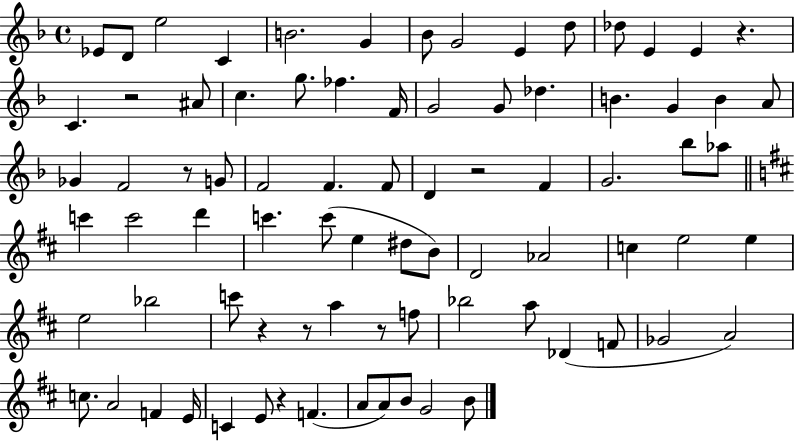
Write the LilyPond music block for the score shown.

{
  \clef treble
  \time 4/4
  \defaultTimeSignature
  \key f \major
  ees'8 d'8 e''2 c'4 | b'2. g'4 | bes'8 g'2 e'4 d''8 | des''8 e'4 e'4 r4. | \break c'4. r2 ais'8 | c''4. g''8. fes''4. f'16 | g'2 g'8 des''4. | b'4. g'4 b'4 a'8 | \break ges'4 f'2 r8 g'8 | f'2 f'4. f'8 | d'4 r2 f'4 | g'2. bes''8 aes''8 | \break \bar "||" \break \key d \major c'''4 c'''2 d'''4 | c'''4. c'''8( e''4 dis''8 b'8) | d'2 aes'2 | c''4 e''2 e''4 | \break e''2 bes''2 | c'''8 r4 r8 a''4 r8 f''8 | bes''2 a''8 des'4( f'8 | ges'2 a'2) | \break c''8. a'2 f'4 e'16 | c'4 e'8 r4 f'4.( | a'8 a'8) b'8 g'2 b'8 | \bar "|."
}